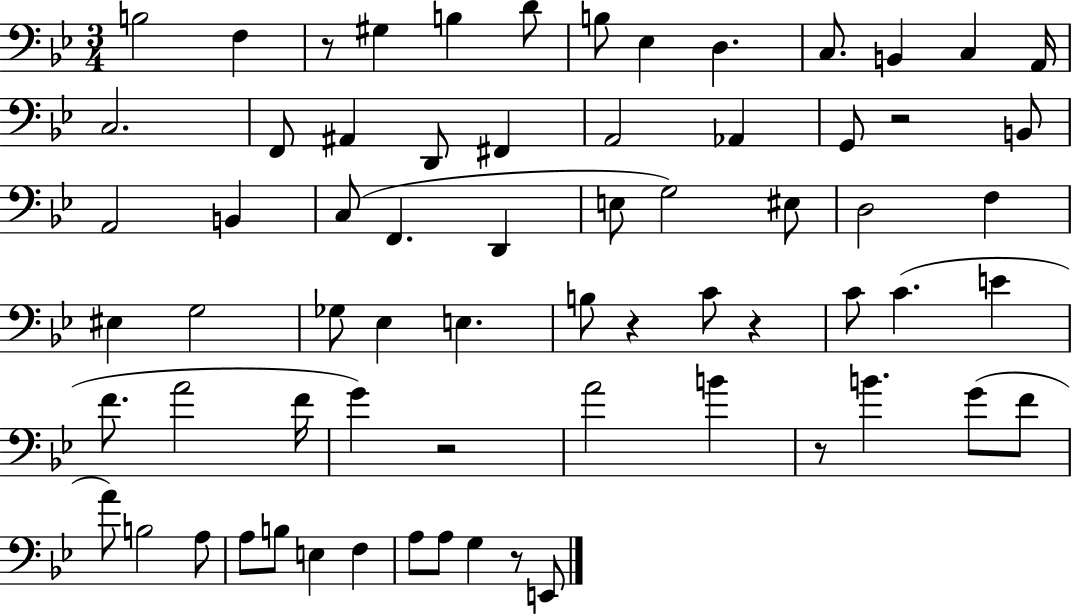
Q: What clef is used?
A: bass